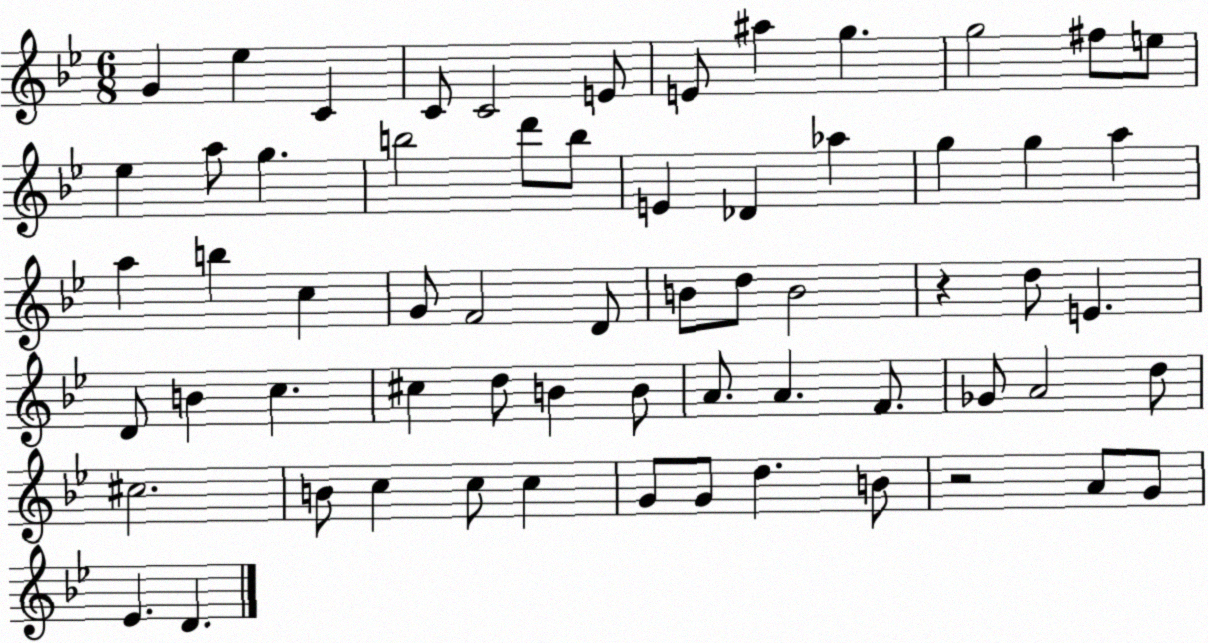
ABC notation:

X:1
T:
M:6/8
L:1/8
K:Bb
G2 e2 C2 | C C4 =E | =E ^a2 g3 | g4 ^f =e |
e2 a g3 | =b4 d' =b | =E2 _D2 _a2 | g2 g2 a2 |
a2 =b2 c2 | G F4 D | =B d =B4 | z2 d =E3 |
D =B2 c3 | ^c2 d =B2 =B | A3/2 A3 F3/2 | _G A4 d |
^c6 | =B c2 c c2 | G G d3 =B | z4 A G |
E3 D3 |]